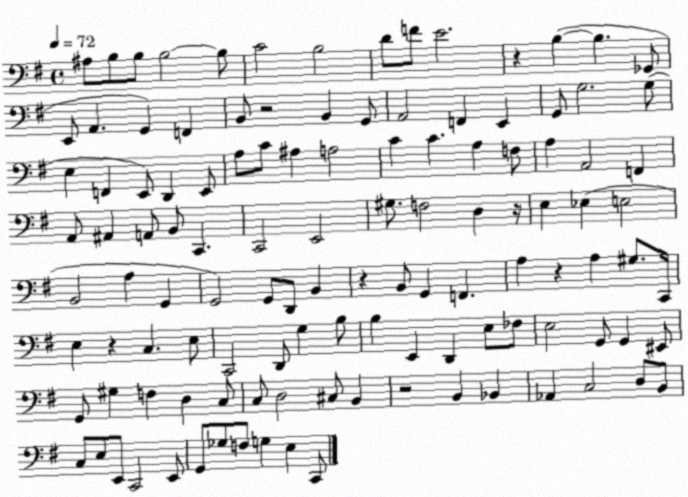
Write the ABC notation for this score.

X:1
T:
M:C
L:1/8
Q:1/4=72
K:G clef=bass
^A, B, B, B,4- B, | C4 B,4 | D =F E6 | z2 (B,2- B,3 _G,, |
E,, A,,3 G,,2) =F,,2 | B,, z4 B,,2 G,, | A,,4 =F,,2 E,,2 | G,, G,6 (G, |
E,2 =F,,2 E,,) D,,2 E,, | A, C ^A,2 =A,4 | C2 C3 A,2 =F, | A,2 A,,4 =F,,2 |
A,, ^A,,2 =A,, B,, C,,3 | C,,4 E,,4 | ^G,3/2 =F,4 D,2 z/2 | E,2 (_E,2 =E,4 |
B,,4 A,2 G,,2 | G,,4) G,, D,, B,,2 | z2 B,, G,,2 =F,,3 | A,2 z2 A,2 ^G,3/2 C,,/2 |
E,2 z2 C,3 E, | C,,4 D,, G,2 B, | B,2 E,,2 D,,2 E, _F, | E,4 G,, G,,2 ^E,, |
G,, ^G,2 =F,2 D,2 C, | C, D,4 ^C, B,,2 | z4 B,,2 _B,,2 | _A,,2 C,4 D, B,, |
C, E, E,, C,,4 E,, | G,, _G, =F, =G,2 E,2 C,, |]